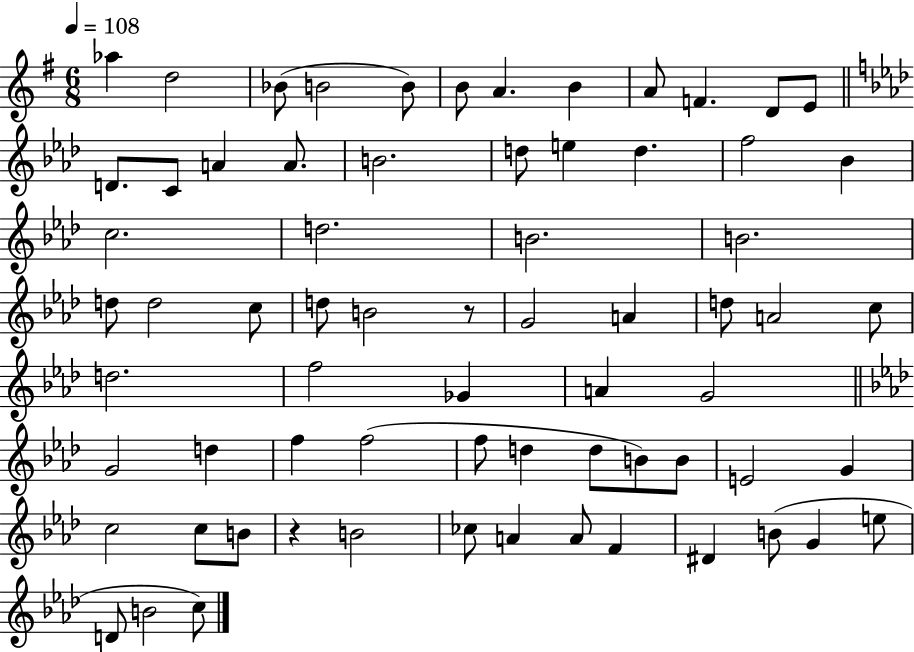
{
  \clef treble
  \numericTimeSignature
  \time 6/8
  \key g \major
  \tempo 4 = 108
  aes''4 d''2 | bes'8( b'2 b'8) | b'8 a'4. b'4 | a'8 f'4. d'8 e'8 | \break \bar "||" \break \key f \minor d'8. c'8 a'4 a'8. | b'2. | d''8 e''4 d''4. | f''2 bes'4 | \break c''2. | d''2. | b'2. | b'2. | \break d''8 d''2 c''8 | d''8 b'2 r8 | g'2 a'4 | d''8 a'2 c''8 | \break d''2. | f''2 ges'4 | a'4 g'2 | \bar "||" \break \key f \minor g'2 d''4 | f''4 f''2( | f''8 d''4 d''8 b'8) b'8 | e'2 g'4 | \break c''2 c''8 b'8 | r4 b'2 | ces''8 a'4 a'8 f'4 | dis'4 b'8( g'4 e''8 | \break d'8 b'2 c''8) | \bar "|."
}